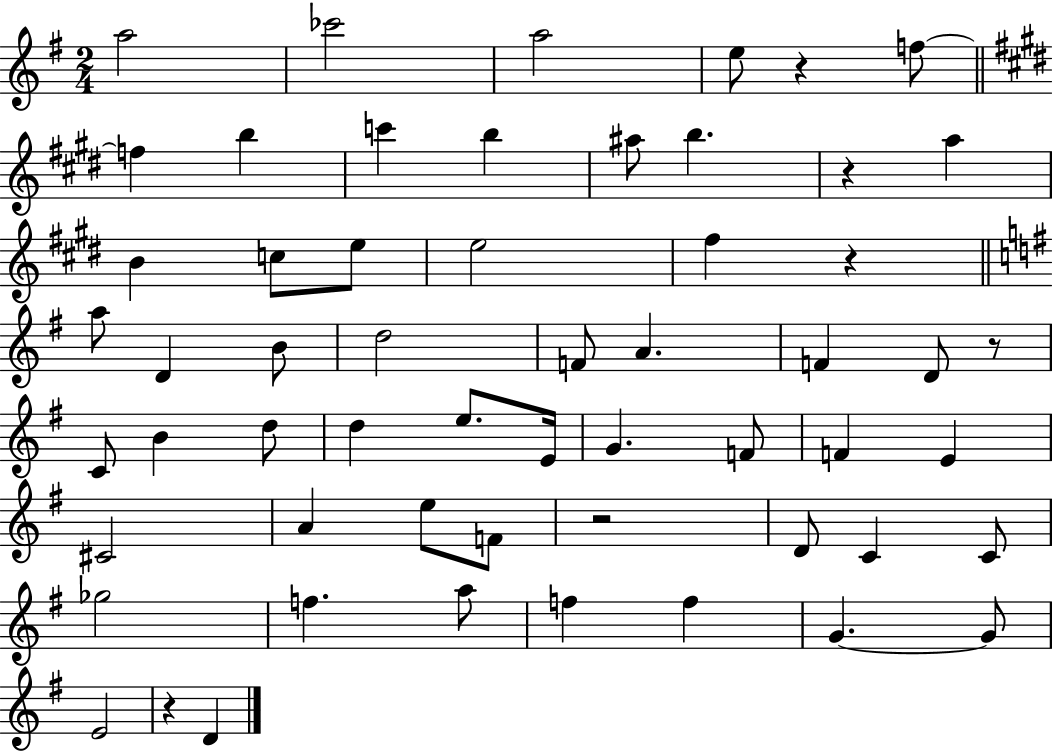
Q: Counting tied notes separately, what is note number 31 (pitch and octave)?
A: E4